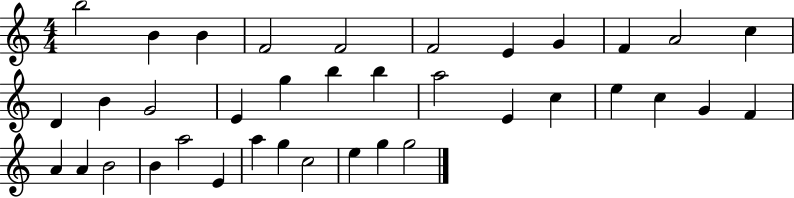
B5/h B4/q B4/q F4/h F4/h F4/h E4/q G4/q F4/q A4/h C5/q D4/q B4/q G4/h E4/q G5/q B5/q B5/q A5/h E4/q C5/q E5/q C5/q G4/q F4/q A4/q A4/q B4/h B4/q A5/h E4/q A5/q G5/q C5/h E5/q G5/q G5/h